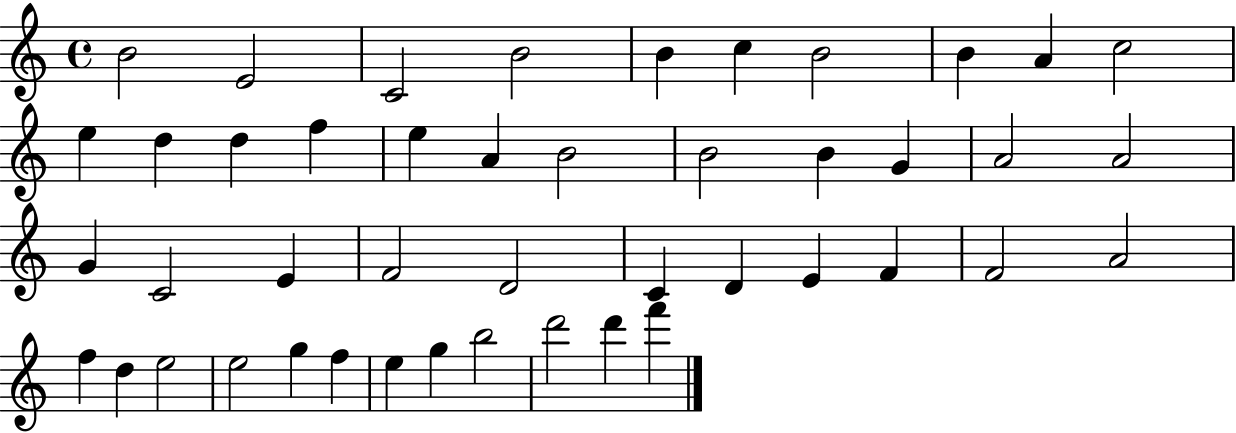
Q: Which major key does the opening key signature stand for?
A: C major